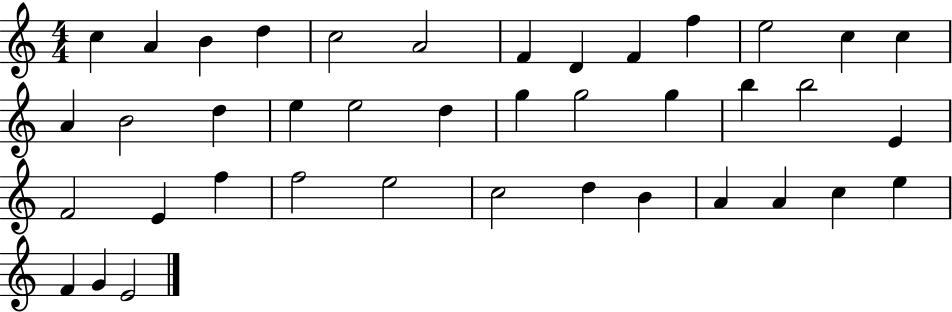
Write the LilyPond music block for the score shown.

{
  \clef treble
  \numericTimeSignature
  \time 4/4
  \key c \major
  c''4 a'4 b'4 d''4 | c''2 a'2 | f'4 d'4 f'4 f''4 | e''2 c''4 c''4 | \break a'4 b'2 d''4 | e''4 e''2 d''4 | g''4 g''2 g''4 | b''4 b''2 e'4 | \break f'2 e'4 f''4 | f''2 e''2 | c''2 d''4 b'4 | a'4 a'4 c''4 e''4 | \break f'4 g'4 e'2 | \bar "|."
}